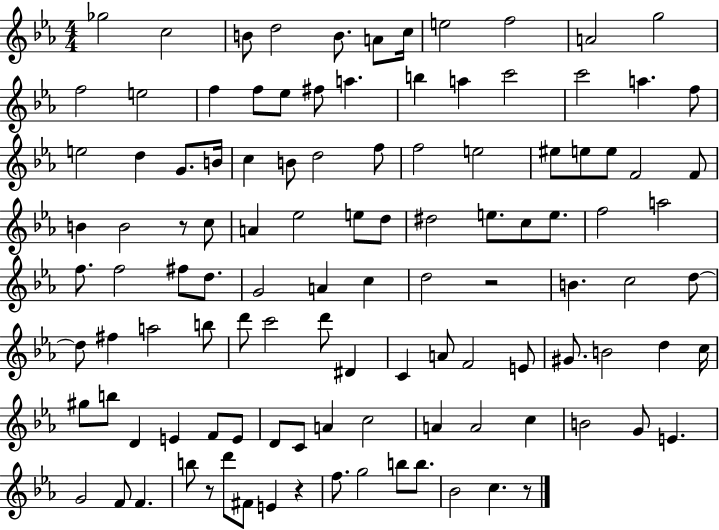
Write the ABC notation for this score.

X:1
T:
M:4/4
L:1/8
K:Eb
_g4 c4 | =B d4 =B3/2 =A c/2 | =e4 f4 | =A4 g4 |
f4 =e4 | f2 f e ^f =a3 | =b2 =a2 c'4 | c'4 =a3 f |
=e4 d2 G3/2 =B/2 | c2 =B d4 f | f4 =e4 | ^e =e =e F4 F |
=B2 =B4 z c | =A2 e4 =e d | ^d4 =e3/2 c =e3/2 | f4 =a4 |
f3/2 f4 ^f d3/2 | G4 =A2 c2 | d4 z4 | =B3 c4 d- |
d ^f2 =a4 =b | d' c'4 d' ^D2 | C2 =A F4 =E | ^G3/2 =B4 d2 c/2 |
^g =b D2 =E2 F =E | D C =A2 c4 | =A2 =A4 c2 | =B4 G =E3 |
G4 F F3 | =b z d' ^F =E2 z2 | f3/2 g4 =b =b3/2 | B4 c3 z |]